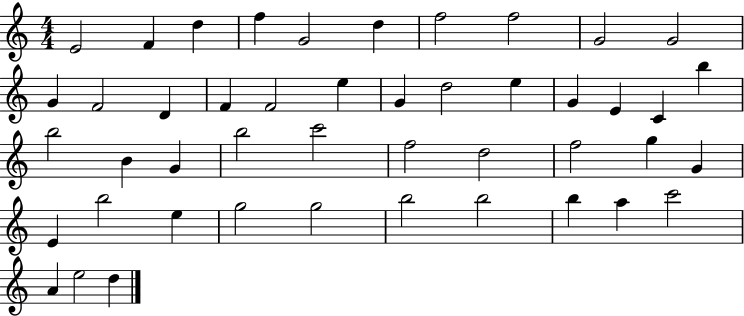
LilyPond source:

{
  \clef treble
  \numericTimeSignature
  \time 4/4
  \key c \major
  e'2 f'4 d''4 | f''4 g'2 d''4 | f''2 f''2 | g'2 g'2 | \break g'4 f'2 d'4 | f'4 f'2 e''4 | g'4 d''2 e''4 | g'4 e'4 c'4 b''4 | \break b''2 b'4 g'4 | b''2 c'''2 | f''2 d''2 | f''2 g''4 g'4 | \break e'4 b''2 e''4 | g''2 g''2 | b''2 b''2 | b''4 a''4 c'''2 | \break a'4 e''2 d''4 | \bar "|."
}